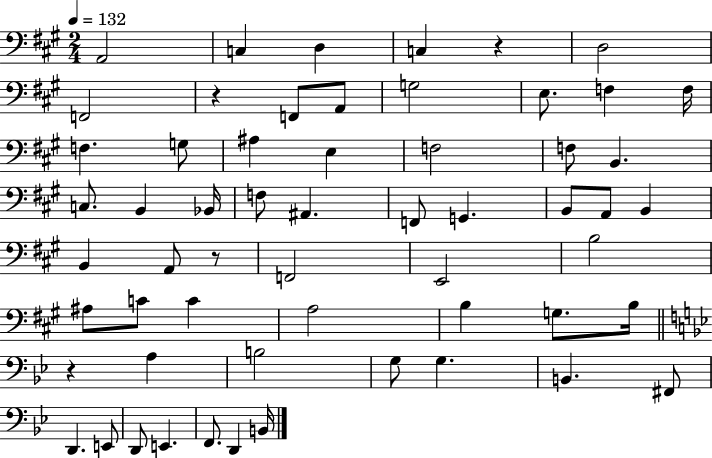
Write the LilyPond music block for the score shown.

{
  \clef bass
  \numericTimeSignature
  \time 2/4
  \key a \major
  \tempo 4 = 132
  a,2 | c4 d4 | c4 r4 | d2 | \break f,2 | r4 f,8 a,8 | g2 | e8. f4 f16 | \break f4. g8 | ais4 e4 | f2 | f8 b,4. | \break c8. b,4 bes,16 | f8 ais,4. | f,8 g,4. | b,8 a,8 b,4 | \break b,4 a,8 r8 | f,2 | e,2 | b2 | \break ais8 c'8 c'4 | a2 | b4 g8. b16 | \bar "||" \break \key bes \major r4 a4 | b2 | g8 g4. | b,4. fis,8 | \break d,4. e,8 | d,8 e,4. | f,8. d,4 b,16 | \bar "|."
}